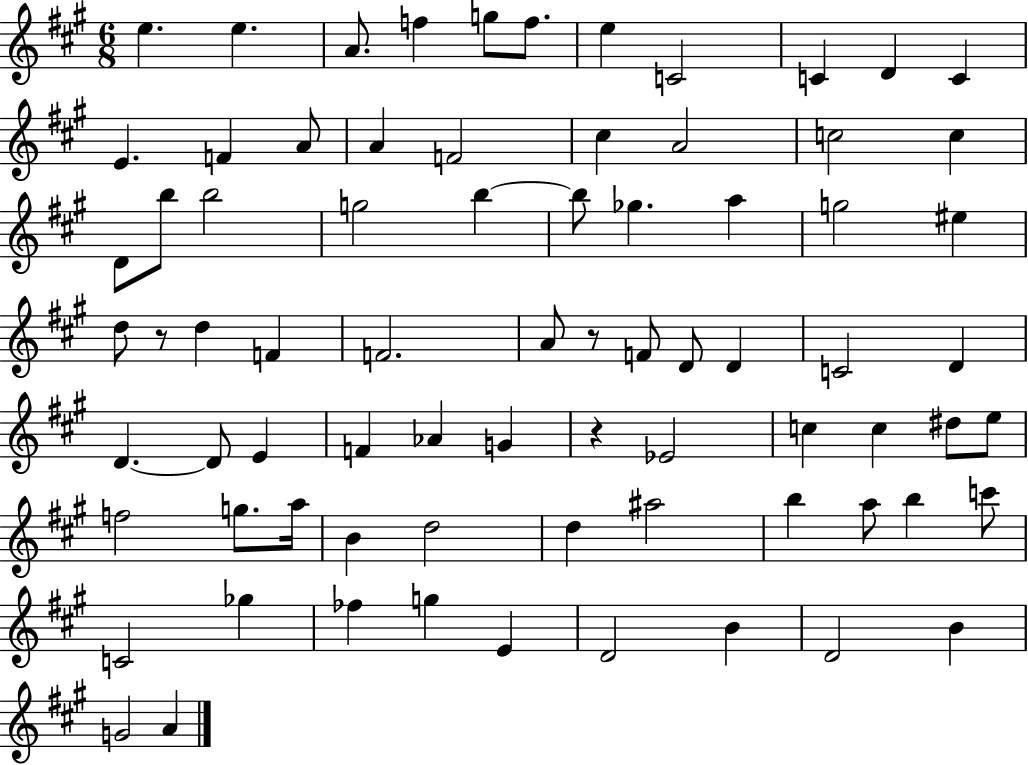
X:1
T:
M:6/8
L:1/8
K:A
e3 e3 | A3/2 =f2 =g =f3/2 | e2 =C4 | =C2 D2 =C2 |
E3 =F2 A | A2 =F4 | c2 A4 | =c4 =c2 |
D b b4 | =g4 b2- | b _g3 a2 | =g4 ^e2 |
d z d2 =F2 | =F6 | A z =F D D2 | =C4 D2 |
D3- D E2 | =F2 _A2 =G2 | z2 _E4 | =c2 =c2 ^d e |
=f4 =g3/2 a/2 | B2 d4 | d2 ^a4 | b2 a b2 =c' |
=C4 _g2 | _f2 =g2 E2 | D4 B2 | D4 B2 |
=G4 A2 |]